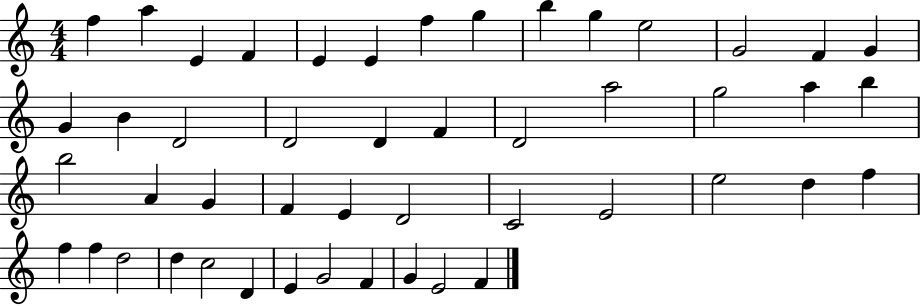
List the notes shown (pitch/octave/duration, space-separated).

F5/q A5/q E4/q F4/q E4/q E4/q F5/q G5/q B5/q G5/q E5/h G4/h F4/q G4/q G4/q B4/q D4/h D4/h D4/q F4/q D4/h A5/h G5/h A5/q B5/q B5/h A4/q G4/q F4/q E4/q D4/h C4/h E4/h E5/h D5/q F5/q F5/q F5/q D5/h D5/q C5/h D4/q E4/q G4/h F4/q G4/q E4/h F4/q